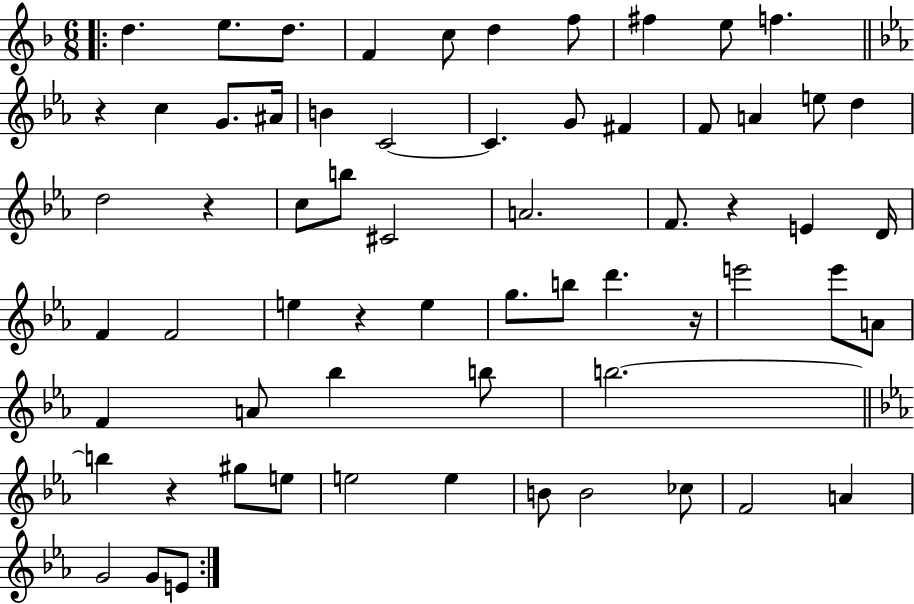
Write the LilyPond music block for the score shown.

{
  \clef treble
  \numericTimeSignature
  \time 6/8
  \key f \major
  \repeat volta 2 { \bar ".|:" d''4. e''8. d''8. | f'4 c''8 d''4 f''8 | fis''4 e''8 f''4. | \bar "||" \break \key c \minor r4 c''4 g'8. ais'16 | b'4 c'2~ | c'4. g'8 fis'4 | f'8 a'4 e''8 d''4 | \break d''2 r4 | c''8 b''8 cis'2 | a'2. | f'8. r4 e'4 d'16 | \break f'4 f'2 | e''4 r4 e''4 | g''8. b''8 d'''4. r16 | e'''2 e'''8 a'8 | \break f'4 a'8 bes''4 b''8 | b''2.~ | \bar "||" \break \key c \minor b''4 r4 gis''8 e''8 | e''2 e''4 | b'8 b'2 ces''8 | f'2 a'4 | \break g'2 g'8 e'8 | }
}